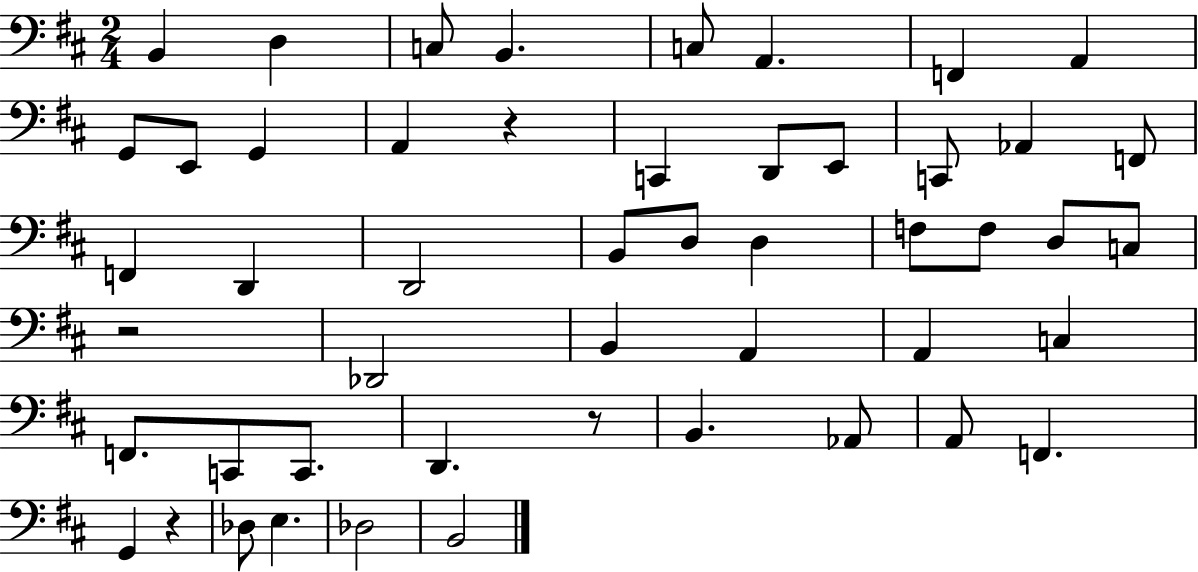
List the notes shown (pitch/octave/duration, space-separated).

B2/q D3/q C3/e B2/q. C3/e A2/q. F2/q A2/q G2/e E2/e G2/q A2/q R/q C2/q D2/e E2/e C2/e Ab2/q F2/e F2/q D2/q D2/h B2/e D3/e D3/q F3/e F3/e D3/e C3/e R/h Db2/h B2/q A2/q A2/q C3/q F2/e. C2/e C2/e. D2/q. R/e B2/q. Ab2/e A2/e F2/q. G2/q R/q Db3/e E3/q. Db3/h B2/h